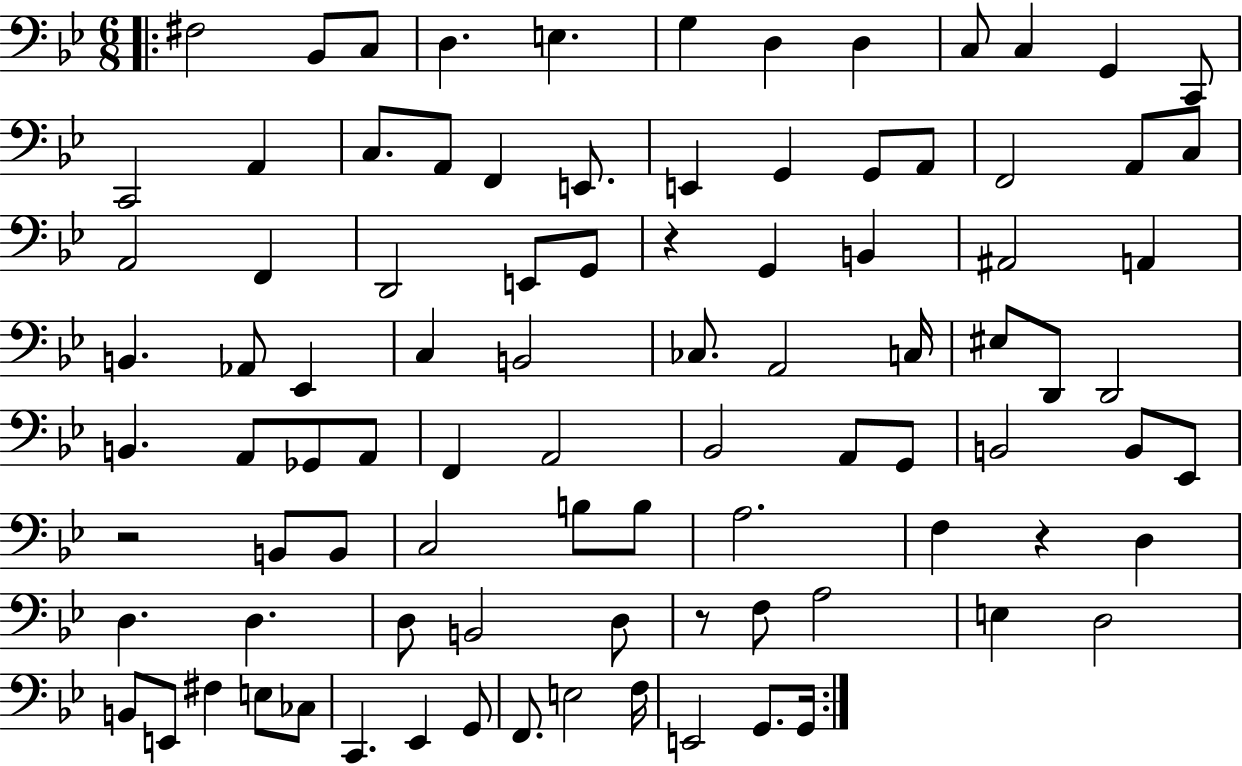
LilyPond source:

{
  \clef bass
  \numericTimeSignature
  \time 6/8
  \key bes \major
  \repeat volta 2 { \bar ".|:" fis2 bes,8 c8 | d4. e4. | g4 d4 d4 | c8 c4 g,4 c,8 | \break c,2 a,4 | c8. a,8 f,4 e,8. | e,4 g,4 g,8 a,8 | f,2 a,8 c8 | \break a,2 f,4 | d,2 e,8 g,8 | r4 g,4 b,4 | ais,2 a,4 | \break b,4. aes,8 ees,4 | c4 b,2 | ces8. a,2 c16 | eis8 d,8 d,2 | \break b,4. a,8 ges,8 a,8 | f,4 a,2 | bes,2 a,8 g,8 | b,2 b,8 ees,8 | \break r2 b,8 b,8 | c2 b8 b8 | a2. | f4 r4 d4 | \break d4. d4. | d8 b,2 d8 | r8 f8 a2 | e4 d2 | \break b,8 e,8 fis4 e8 ces8 | c,4. ees,4 g,8 | f,8. e2 f16 | e,2 g,8. g,16 | \break }
}